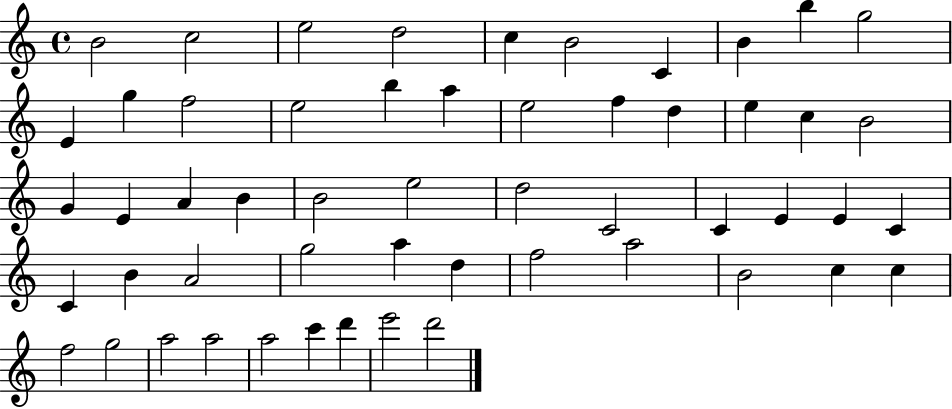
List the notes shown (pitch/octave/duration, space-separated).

B4/h C5/h E5/h D5/h C5/q B4/h C4/q B4/q B5/q G5/h E4/q G5/q F5/h E5/h B5/q A5/q E5/h F5/q D5/q E5/q C5/q B4/h G4/q E4/q A4/q B4/q B4/h E5/h D5/h C4/h C4/q E4/q E4/q C4/q C4/q B4/q A4/h G5/h A5/q D5/q F5/h A5/h B4/h C5/q C5/q F5/h G5/h A5/h A5/h A5/h C6/q D6/q E6/h D6/h